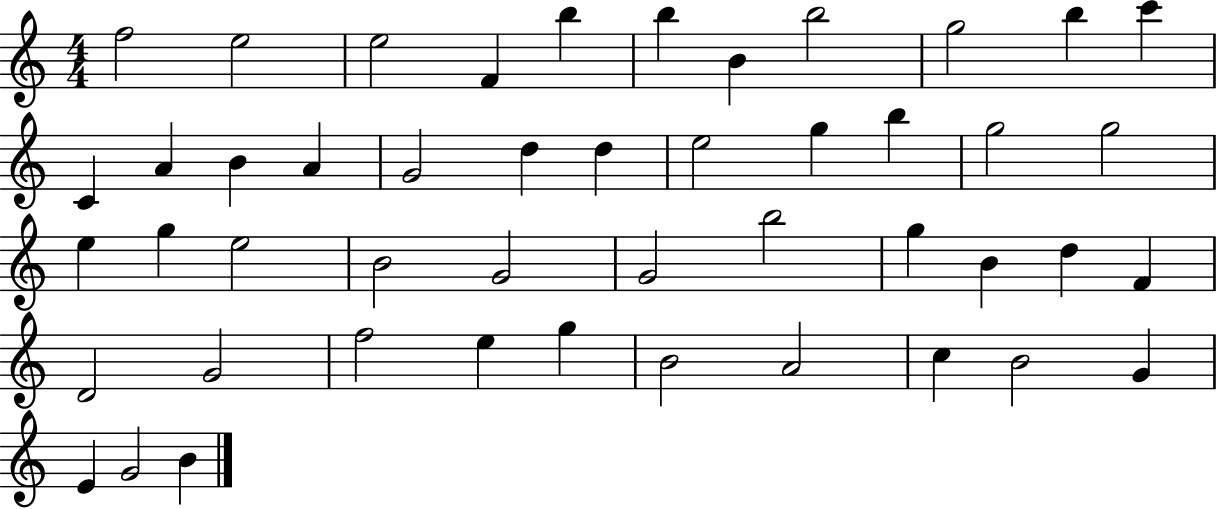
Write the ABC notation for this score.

X:1
T:
M:4/4
L:1/8
K:C
f4 e4 | e4 F2 b2 | b2 B2 b4 | g4 b2 c'2 |
C2 A2 B2 A2 | G4 d2 d2 | e4 g2 b2 | g4 g4 |
e2 g2 e4 | B4 G4 | G4 b4 | g2 B2 d2 F2 |
D4 G4 | f4 e2 g2 | B4 A4 | c2 B4 G2 |
E2 G4 B2 |]